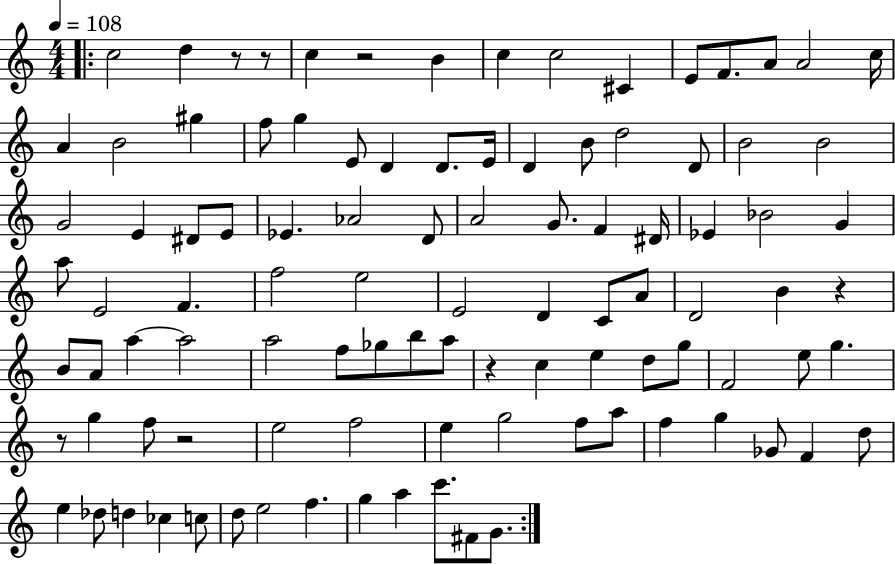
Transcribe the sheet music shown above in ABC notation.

X:1
T:
M:4/4
L:1/8
Q:1/4=108
K:C
|: c4 d2 z z | c2 z4 B2 | c2 c4 ^C2 | E F3/2 A A4 c/2 |
A2 B4 ^g2 | f g2 E D2 D3/2 E/2 | D2 B d4 D | B4 B4 |
G4 E2 ^D E | _E3 _A4 D | A4 G3/2 F2 ^D/2 | _E2 _B4 G2 |
a E4 F3 | f4 e4 | E4 D2 C A | D4 B2 z2 |
B A a2- a4 | a4 f _g b a | z2 c2 e2 d g | F4 e g3 |
z g2 f z4 | e4 f4 | e2 g4 f a | f2 g2 _G F2 d |
e2 _d =d2 _c2 =c | d e4 f3 | g2 a2 c'3/2 ^F G3/2 :|